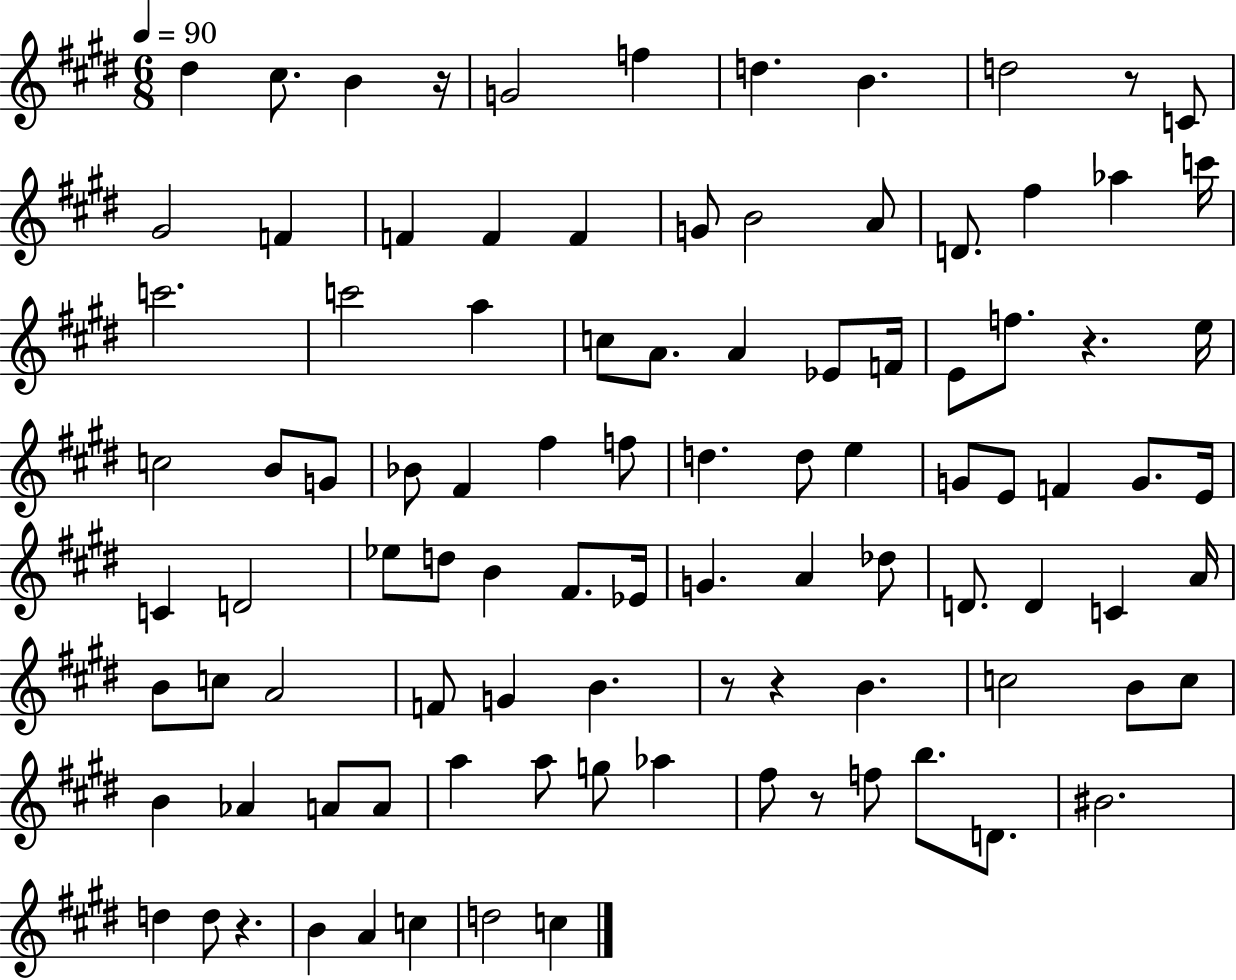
{
  \clef treble
  \numericTimeSignature
  \time 6/8
  \key e \major
  \tempo 4 = 90
  dis''4 cis''8. b'4 r16 | g'2 f''4 | d''4. b'4. | d''2 r8 c'8 | \break gis'2 f'4 | f'4 f'4 f'4 | g'8 b'2 a'8 | d'8. fis''4 aes''4 c'''16 | \break c'''2. | c'''2 a''4 | c''8 a'8. a'4 ees'8 f'16 | e'8 f''8. r4. e''16 | \break c''2 b'8 g'8 | bes'8 fis'4 fis''4 f''8 | d''4. d''8 e''4 | g'8 e'8 f'4 g'8. e'16 | \break c'4 d'2 | ees''8 d''8 b'4 fis'8. ees'16 | g'4. a'4 des''8 | d'8. d'4 c'4 a'16 | \break b'8 c''8 a'2 | f'8 g'4 b'4. | r8 r4 b'4. | c''2 b'8 c''8 | \break b'4 aes'4 a'8 a'8 | a''4 a''8 g''8 aes''4 | fis''8 r8 f''8 b''8. d'8. | bis'2. | \break d''4 d''8 r4. | b'4 a'4 c''4 | d''2 c''4 | \bar "|."
}